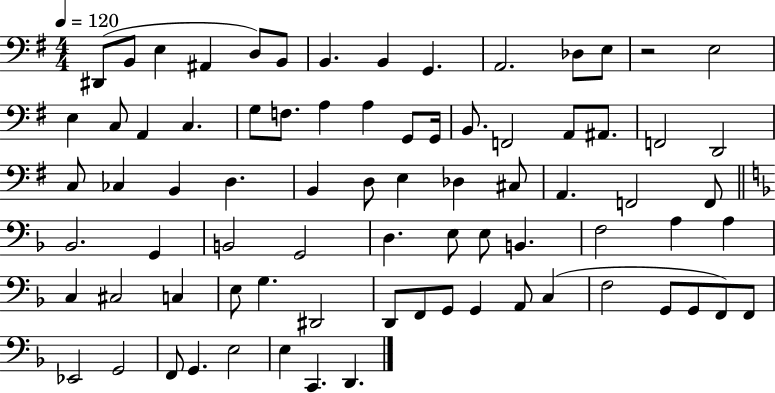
{
  \clef bass
  \numericTimeSignature
  \time 4/4
  \key g \major
  \tempo 4 = 120
  dis,8( b,8 e4 ais,4 d8) b,8 | b,4. b,4 g,4. | a,2. des8 e8 | r2 e2 | \break e4 c8 a,4 c4. | g8 f8. a4 a4 g,8 g,16 | b,8. f,2 a,8 ais,8. | f,2 d,2 | \break c8 ces4 b,4 d4. | b,4 d8 e4 des4 cis8 | a,4. f,2 f,8 | \bar "||" \break \key f \major bes,2. g,4 | b,2 g,2 | d4. e8 e8 b,4. | f2 a4 a4 | \break c4 cis2 c4 | e8 g4. dis,2 | d,8 f,8 g,8 g,4 a,8 c4( | f2 g,8 g,8 f,8) f,8 | \break ees,2 g,2 | f,8 g,4. e2 | e4 c,4. d,4. | \bar "|."
}